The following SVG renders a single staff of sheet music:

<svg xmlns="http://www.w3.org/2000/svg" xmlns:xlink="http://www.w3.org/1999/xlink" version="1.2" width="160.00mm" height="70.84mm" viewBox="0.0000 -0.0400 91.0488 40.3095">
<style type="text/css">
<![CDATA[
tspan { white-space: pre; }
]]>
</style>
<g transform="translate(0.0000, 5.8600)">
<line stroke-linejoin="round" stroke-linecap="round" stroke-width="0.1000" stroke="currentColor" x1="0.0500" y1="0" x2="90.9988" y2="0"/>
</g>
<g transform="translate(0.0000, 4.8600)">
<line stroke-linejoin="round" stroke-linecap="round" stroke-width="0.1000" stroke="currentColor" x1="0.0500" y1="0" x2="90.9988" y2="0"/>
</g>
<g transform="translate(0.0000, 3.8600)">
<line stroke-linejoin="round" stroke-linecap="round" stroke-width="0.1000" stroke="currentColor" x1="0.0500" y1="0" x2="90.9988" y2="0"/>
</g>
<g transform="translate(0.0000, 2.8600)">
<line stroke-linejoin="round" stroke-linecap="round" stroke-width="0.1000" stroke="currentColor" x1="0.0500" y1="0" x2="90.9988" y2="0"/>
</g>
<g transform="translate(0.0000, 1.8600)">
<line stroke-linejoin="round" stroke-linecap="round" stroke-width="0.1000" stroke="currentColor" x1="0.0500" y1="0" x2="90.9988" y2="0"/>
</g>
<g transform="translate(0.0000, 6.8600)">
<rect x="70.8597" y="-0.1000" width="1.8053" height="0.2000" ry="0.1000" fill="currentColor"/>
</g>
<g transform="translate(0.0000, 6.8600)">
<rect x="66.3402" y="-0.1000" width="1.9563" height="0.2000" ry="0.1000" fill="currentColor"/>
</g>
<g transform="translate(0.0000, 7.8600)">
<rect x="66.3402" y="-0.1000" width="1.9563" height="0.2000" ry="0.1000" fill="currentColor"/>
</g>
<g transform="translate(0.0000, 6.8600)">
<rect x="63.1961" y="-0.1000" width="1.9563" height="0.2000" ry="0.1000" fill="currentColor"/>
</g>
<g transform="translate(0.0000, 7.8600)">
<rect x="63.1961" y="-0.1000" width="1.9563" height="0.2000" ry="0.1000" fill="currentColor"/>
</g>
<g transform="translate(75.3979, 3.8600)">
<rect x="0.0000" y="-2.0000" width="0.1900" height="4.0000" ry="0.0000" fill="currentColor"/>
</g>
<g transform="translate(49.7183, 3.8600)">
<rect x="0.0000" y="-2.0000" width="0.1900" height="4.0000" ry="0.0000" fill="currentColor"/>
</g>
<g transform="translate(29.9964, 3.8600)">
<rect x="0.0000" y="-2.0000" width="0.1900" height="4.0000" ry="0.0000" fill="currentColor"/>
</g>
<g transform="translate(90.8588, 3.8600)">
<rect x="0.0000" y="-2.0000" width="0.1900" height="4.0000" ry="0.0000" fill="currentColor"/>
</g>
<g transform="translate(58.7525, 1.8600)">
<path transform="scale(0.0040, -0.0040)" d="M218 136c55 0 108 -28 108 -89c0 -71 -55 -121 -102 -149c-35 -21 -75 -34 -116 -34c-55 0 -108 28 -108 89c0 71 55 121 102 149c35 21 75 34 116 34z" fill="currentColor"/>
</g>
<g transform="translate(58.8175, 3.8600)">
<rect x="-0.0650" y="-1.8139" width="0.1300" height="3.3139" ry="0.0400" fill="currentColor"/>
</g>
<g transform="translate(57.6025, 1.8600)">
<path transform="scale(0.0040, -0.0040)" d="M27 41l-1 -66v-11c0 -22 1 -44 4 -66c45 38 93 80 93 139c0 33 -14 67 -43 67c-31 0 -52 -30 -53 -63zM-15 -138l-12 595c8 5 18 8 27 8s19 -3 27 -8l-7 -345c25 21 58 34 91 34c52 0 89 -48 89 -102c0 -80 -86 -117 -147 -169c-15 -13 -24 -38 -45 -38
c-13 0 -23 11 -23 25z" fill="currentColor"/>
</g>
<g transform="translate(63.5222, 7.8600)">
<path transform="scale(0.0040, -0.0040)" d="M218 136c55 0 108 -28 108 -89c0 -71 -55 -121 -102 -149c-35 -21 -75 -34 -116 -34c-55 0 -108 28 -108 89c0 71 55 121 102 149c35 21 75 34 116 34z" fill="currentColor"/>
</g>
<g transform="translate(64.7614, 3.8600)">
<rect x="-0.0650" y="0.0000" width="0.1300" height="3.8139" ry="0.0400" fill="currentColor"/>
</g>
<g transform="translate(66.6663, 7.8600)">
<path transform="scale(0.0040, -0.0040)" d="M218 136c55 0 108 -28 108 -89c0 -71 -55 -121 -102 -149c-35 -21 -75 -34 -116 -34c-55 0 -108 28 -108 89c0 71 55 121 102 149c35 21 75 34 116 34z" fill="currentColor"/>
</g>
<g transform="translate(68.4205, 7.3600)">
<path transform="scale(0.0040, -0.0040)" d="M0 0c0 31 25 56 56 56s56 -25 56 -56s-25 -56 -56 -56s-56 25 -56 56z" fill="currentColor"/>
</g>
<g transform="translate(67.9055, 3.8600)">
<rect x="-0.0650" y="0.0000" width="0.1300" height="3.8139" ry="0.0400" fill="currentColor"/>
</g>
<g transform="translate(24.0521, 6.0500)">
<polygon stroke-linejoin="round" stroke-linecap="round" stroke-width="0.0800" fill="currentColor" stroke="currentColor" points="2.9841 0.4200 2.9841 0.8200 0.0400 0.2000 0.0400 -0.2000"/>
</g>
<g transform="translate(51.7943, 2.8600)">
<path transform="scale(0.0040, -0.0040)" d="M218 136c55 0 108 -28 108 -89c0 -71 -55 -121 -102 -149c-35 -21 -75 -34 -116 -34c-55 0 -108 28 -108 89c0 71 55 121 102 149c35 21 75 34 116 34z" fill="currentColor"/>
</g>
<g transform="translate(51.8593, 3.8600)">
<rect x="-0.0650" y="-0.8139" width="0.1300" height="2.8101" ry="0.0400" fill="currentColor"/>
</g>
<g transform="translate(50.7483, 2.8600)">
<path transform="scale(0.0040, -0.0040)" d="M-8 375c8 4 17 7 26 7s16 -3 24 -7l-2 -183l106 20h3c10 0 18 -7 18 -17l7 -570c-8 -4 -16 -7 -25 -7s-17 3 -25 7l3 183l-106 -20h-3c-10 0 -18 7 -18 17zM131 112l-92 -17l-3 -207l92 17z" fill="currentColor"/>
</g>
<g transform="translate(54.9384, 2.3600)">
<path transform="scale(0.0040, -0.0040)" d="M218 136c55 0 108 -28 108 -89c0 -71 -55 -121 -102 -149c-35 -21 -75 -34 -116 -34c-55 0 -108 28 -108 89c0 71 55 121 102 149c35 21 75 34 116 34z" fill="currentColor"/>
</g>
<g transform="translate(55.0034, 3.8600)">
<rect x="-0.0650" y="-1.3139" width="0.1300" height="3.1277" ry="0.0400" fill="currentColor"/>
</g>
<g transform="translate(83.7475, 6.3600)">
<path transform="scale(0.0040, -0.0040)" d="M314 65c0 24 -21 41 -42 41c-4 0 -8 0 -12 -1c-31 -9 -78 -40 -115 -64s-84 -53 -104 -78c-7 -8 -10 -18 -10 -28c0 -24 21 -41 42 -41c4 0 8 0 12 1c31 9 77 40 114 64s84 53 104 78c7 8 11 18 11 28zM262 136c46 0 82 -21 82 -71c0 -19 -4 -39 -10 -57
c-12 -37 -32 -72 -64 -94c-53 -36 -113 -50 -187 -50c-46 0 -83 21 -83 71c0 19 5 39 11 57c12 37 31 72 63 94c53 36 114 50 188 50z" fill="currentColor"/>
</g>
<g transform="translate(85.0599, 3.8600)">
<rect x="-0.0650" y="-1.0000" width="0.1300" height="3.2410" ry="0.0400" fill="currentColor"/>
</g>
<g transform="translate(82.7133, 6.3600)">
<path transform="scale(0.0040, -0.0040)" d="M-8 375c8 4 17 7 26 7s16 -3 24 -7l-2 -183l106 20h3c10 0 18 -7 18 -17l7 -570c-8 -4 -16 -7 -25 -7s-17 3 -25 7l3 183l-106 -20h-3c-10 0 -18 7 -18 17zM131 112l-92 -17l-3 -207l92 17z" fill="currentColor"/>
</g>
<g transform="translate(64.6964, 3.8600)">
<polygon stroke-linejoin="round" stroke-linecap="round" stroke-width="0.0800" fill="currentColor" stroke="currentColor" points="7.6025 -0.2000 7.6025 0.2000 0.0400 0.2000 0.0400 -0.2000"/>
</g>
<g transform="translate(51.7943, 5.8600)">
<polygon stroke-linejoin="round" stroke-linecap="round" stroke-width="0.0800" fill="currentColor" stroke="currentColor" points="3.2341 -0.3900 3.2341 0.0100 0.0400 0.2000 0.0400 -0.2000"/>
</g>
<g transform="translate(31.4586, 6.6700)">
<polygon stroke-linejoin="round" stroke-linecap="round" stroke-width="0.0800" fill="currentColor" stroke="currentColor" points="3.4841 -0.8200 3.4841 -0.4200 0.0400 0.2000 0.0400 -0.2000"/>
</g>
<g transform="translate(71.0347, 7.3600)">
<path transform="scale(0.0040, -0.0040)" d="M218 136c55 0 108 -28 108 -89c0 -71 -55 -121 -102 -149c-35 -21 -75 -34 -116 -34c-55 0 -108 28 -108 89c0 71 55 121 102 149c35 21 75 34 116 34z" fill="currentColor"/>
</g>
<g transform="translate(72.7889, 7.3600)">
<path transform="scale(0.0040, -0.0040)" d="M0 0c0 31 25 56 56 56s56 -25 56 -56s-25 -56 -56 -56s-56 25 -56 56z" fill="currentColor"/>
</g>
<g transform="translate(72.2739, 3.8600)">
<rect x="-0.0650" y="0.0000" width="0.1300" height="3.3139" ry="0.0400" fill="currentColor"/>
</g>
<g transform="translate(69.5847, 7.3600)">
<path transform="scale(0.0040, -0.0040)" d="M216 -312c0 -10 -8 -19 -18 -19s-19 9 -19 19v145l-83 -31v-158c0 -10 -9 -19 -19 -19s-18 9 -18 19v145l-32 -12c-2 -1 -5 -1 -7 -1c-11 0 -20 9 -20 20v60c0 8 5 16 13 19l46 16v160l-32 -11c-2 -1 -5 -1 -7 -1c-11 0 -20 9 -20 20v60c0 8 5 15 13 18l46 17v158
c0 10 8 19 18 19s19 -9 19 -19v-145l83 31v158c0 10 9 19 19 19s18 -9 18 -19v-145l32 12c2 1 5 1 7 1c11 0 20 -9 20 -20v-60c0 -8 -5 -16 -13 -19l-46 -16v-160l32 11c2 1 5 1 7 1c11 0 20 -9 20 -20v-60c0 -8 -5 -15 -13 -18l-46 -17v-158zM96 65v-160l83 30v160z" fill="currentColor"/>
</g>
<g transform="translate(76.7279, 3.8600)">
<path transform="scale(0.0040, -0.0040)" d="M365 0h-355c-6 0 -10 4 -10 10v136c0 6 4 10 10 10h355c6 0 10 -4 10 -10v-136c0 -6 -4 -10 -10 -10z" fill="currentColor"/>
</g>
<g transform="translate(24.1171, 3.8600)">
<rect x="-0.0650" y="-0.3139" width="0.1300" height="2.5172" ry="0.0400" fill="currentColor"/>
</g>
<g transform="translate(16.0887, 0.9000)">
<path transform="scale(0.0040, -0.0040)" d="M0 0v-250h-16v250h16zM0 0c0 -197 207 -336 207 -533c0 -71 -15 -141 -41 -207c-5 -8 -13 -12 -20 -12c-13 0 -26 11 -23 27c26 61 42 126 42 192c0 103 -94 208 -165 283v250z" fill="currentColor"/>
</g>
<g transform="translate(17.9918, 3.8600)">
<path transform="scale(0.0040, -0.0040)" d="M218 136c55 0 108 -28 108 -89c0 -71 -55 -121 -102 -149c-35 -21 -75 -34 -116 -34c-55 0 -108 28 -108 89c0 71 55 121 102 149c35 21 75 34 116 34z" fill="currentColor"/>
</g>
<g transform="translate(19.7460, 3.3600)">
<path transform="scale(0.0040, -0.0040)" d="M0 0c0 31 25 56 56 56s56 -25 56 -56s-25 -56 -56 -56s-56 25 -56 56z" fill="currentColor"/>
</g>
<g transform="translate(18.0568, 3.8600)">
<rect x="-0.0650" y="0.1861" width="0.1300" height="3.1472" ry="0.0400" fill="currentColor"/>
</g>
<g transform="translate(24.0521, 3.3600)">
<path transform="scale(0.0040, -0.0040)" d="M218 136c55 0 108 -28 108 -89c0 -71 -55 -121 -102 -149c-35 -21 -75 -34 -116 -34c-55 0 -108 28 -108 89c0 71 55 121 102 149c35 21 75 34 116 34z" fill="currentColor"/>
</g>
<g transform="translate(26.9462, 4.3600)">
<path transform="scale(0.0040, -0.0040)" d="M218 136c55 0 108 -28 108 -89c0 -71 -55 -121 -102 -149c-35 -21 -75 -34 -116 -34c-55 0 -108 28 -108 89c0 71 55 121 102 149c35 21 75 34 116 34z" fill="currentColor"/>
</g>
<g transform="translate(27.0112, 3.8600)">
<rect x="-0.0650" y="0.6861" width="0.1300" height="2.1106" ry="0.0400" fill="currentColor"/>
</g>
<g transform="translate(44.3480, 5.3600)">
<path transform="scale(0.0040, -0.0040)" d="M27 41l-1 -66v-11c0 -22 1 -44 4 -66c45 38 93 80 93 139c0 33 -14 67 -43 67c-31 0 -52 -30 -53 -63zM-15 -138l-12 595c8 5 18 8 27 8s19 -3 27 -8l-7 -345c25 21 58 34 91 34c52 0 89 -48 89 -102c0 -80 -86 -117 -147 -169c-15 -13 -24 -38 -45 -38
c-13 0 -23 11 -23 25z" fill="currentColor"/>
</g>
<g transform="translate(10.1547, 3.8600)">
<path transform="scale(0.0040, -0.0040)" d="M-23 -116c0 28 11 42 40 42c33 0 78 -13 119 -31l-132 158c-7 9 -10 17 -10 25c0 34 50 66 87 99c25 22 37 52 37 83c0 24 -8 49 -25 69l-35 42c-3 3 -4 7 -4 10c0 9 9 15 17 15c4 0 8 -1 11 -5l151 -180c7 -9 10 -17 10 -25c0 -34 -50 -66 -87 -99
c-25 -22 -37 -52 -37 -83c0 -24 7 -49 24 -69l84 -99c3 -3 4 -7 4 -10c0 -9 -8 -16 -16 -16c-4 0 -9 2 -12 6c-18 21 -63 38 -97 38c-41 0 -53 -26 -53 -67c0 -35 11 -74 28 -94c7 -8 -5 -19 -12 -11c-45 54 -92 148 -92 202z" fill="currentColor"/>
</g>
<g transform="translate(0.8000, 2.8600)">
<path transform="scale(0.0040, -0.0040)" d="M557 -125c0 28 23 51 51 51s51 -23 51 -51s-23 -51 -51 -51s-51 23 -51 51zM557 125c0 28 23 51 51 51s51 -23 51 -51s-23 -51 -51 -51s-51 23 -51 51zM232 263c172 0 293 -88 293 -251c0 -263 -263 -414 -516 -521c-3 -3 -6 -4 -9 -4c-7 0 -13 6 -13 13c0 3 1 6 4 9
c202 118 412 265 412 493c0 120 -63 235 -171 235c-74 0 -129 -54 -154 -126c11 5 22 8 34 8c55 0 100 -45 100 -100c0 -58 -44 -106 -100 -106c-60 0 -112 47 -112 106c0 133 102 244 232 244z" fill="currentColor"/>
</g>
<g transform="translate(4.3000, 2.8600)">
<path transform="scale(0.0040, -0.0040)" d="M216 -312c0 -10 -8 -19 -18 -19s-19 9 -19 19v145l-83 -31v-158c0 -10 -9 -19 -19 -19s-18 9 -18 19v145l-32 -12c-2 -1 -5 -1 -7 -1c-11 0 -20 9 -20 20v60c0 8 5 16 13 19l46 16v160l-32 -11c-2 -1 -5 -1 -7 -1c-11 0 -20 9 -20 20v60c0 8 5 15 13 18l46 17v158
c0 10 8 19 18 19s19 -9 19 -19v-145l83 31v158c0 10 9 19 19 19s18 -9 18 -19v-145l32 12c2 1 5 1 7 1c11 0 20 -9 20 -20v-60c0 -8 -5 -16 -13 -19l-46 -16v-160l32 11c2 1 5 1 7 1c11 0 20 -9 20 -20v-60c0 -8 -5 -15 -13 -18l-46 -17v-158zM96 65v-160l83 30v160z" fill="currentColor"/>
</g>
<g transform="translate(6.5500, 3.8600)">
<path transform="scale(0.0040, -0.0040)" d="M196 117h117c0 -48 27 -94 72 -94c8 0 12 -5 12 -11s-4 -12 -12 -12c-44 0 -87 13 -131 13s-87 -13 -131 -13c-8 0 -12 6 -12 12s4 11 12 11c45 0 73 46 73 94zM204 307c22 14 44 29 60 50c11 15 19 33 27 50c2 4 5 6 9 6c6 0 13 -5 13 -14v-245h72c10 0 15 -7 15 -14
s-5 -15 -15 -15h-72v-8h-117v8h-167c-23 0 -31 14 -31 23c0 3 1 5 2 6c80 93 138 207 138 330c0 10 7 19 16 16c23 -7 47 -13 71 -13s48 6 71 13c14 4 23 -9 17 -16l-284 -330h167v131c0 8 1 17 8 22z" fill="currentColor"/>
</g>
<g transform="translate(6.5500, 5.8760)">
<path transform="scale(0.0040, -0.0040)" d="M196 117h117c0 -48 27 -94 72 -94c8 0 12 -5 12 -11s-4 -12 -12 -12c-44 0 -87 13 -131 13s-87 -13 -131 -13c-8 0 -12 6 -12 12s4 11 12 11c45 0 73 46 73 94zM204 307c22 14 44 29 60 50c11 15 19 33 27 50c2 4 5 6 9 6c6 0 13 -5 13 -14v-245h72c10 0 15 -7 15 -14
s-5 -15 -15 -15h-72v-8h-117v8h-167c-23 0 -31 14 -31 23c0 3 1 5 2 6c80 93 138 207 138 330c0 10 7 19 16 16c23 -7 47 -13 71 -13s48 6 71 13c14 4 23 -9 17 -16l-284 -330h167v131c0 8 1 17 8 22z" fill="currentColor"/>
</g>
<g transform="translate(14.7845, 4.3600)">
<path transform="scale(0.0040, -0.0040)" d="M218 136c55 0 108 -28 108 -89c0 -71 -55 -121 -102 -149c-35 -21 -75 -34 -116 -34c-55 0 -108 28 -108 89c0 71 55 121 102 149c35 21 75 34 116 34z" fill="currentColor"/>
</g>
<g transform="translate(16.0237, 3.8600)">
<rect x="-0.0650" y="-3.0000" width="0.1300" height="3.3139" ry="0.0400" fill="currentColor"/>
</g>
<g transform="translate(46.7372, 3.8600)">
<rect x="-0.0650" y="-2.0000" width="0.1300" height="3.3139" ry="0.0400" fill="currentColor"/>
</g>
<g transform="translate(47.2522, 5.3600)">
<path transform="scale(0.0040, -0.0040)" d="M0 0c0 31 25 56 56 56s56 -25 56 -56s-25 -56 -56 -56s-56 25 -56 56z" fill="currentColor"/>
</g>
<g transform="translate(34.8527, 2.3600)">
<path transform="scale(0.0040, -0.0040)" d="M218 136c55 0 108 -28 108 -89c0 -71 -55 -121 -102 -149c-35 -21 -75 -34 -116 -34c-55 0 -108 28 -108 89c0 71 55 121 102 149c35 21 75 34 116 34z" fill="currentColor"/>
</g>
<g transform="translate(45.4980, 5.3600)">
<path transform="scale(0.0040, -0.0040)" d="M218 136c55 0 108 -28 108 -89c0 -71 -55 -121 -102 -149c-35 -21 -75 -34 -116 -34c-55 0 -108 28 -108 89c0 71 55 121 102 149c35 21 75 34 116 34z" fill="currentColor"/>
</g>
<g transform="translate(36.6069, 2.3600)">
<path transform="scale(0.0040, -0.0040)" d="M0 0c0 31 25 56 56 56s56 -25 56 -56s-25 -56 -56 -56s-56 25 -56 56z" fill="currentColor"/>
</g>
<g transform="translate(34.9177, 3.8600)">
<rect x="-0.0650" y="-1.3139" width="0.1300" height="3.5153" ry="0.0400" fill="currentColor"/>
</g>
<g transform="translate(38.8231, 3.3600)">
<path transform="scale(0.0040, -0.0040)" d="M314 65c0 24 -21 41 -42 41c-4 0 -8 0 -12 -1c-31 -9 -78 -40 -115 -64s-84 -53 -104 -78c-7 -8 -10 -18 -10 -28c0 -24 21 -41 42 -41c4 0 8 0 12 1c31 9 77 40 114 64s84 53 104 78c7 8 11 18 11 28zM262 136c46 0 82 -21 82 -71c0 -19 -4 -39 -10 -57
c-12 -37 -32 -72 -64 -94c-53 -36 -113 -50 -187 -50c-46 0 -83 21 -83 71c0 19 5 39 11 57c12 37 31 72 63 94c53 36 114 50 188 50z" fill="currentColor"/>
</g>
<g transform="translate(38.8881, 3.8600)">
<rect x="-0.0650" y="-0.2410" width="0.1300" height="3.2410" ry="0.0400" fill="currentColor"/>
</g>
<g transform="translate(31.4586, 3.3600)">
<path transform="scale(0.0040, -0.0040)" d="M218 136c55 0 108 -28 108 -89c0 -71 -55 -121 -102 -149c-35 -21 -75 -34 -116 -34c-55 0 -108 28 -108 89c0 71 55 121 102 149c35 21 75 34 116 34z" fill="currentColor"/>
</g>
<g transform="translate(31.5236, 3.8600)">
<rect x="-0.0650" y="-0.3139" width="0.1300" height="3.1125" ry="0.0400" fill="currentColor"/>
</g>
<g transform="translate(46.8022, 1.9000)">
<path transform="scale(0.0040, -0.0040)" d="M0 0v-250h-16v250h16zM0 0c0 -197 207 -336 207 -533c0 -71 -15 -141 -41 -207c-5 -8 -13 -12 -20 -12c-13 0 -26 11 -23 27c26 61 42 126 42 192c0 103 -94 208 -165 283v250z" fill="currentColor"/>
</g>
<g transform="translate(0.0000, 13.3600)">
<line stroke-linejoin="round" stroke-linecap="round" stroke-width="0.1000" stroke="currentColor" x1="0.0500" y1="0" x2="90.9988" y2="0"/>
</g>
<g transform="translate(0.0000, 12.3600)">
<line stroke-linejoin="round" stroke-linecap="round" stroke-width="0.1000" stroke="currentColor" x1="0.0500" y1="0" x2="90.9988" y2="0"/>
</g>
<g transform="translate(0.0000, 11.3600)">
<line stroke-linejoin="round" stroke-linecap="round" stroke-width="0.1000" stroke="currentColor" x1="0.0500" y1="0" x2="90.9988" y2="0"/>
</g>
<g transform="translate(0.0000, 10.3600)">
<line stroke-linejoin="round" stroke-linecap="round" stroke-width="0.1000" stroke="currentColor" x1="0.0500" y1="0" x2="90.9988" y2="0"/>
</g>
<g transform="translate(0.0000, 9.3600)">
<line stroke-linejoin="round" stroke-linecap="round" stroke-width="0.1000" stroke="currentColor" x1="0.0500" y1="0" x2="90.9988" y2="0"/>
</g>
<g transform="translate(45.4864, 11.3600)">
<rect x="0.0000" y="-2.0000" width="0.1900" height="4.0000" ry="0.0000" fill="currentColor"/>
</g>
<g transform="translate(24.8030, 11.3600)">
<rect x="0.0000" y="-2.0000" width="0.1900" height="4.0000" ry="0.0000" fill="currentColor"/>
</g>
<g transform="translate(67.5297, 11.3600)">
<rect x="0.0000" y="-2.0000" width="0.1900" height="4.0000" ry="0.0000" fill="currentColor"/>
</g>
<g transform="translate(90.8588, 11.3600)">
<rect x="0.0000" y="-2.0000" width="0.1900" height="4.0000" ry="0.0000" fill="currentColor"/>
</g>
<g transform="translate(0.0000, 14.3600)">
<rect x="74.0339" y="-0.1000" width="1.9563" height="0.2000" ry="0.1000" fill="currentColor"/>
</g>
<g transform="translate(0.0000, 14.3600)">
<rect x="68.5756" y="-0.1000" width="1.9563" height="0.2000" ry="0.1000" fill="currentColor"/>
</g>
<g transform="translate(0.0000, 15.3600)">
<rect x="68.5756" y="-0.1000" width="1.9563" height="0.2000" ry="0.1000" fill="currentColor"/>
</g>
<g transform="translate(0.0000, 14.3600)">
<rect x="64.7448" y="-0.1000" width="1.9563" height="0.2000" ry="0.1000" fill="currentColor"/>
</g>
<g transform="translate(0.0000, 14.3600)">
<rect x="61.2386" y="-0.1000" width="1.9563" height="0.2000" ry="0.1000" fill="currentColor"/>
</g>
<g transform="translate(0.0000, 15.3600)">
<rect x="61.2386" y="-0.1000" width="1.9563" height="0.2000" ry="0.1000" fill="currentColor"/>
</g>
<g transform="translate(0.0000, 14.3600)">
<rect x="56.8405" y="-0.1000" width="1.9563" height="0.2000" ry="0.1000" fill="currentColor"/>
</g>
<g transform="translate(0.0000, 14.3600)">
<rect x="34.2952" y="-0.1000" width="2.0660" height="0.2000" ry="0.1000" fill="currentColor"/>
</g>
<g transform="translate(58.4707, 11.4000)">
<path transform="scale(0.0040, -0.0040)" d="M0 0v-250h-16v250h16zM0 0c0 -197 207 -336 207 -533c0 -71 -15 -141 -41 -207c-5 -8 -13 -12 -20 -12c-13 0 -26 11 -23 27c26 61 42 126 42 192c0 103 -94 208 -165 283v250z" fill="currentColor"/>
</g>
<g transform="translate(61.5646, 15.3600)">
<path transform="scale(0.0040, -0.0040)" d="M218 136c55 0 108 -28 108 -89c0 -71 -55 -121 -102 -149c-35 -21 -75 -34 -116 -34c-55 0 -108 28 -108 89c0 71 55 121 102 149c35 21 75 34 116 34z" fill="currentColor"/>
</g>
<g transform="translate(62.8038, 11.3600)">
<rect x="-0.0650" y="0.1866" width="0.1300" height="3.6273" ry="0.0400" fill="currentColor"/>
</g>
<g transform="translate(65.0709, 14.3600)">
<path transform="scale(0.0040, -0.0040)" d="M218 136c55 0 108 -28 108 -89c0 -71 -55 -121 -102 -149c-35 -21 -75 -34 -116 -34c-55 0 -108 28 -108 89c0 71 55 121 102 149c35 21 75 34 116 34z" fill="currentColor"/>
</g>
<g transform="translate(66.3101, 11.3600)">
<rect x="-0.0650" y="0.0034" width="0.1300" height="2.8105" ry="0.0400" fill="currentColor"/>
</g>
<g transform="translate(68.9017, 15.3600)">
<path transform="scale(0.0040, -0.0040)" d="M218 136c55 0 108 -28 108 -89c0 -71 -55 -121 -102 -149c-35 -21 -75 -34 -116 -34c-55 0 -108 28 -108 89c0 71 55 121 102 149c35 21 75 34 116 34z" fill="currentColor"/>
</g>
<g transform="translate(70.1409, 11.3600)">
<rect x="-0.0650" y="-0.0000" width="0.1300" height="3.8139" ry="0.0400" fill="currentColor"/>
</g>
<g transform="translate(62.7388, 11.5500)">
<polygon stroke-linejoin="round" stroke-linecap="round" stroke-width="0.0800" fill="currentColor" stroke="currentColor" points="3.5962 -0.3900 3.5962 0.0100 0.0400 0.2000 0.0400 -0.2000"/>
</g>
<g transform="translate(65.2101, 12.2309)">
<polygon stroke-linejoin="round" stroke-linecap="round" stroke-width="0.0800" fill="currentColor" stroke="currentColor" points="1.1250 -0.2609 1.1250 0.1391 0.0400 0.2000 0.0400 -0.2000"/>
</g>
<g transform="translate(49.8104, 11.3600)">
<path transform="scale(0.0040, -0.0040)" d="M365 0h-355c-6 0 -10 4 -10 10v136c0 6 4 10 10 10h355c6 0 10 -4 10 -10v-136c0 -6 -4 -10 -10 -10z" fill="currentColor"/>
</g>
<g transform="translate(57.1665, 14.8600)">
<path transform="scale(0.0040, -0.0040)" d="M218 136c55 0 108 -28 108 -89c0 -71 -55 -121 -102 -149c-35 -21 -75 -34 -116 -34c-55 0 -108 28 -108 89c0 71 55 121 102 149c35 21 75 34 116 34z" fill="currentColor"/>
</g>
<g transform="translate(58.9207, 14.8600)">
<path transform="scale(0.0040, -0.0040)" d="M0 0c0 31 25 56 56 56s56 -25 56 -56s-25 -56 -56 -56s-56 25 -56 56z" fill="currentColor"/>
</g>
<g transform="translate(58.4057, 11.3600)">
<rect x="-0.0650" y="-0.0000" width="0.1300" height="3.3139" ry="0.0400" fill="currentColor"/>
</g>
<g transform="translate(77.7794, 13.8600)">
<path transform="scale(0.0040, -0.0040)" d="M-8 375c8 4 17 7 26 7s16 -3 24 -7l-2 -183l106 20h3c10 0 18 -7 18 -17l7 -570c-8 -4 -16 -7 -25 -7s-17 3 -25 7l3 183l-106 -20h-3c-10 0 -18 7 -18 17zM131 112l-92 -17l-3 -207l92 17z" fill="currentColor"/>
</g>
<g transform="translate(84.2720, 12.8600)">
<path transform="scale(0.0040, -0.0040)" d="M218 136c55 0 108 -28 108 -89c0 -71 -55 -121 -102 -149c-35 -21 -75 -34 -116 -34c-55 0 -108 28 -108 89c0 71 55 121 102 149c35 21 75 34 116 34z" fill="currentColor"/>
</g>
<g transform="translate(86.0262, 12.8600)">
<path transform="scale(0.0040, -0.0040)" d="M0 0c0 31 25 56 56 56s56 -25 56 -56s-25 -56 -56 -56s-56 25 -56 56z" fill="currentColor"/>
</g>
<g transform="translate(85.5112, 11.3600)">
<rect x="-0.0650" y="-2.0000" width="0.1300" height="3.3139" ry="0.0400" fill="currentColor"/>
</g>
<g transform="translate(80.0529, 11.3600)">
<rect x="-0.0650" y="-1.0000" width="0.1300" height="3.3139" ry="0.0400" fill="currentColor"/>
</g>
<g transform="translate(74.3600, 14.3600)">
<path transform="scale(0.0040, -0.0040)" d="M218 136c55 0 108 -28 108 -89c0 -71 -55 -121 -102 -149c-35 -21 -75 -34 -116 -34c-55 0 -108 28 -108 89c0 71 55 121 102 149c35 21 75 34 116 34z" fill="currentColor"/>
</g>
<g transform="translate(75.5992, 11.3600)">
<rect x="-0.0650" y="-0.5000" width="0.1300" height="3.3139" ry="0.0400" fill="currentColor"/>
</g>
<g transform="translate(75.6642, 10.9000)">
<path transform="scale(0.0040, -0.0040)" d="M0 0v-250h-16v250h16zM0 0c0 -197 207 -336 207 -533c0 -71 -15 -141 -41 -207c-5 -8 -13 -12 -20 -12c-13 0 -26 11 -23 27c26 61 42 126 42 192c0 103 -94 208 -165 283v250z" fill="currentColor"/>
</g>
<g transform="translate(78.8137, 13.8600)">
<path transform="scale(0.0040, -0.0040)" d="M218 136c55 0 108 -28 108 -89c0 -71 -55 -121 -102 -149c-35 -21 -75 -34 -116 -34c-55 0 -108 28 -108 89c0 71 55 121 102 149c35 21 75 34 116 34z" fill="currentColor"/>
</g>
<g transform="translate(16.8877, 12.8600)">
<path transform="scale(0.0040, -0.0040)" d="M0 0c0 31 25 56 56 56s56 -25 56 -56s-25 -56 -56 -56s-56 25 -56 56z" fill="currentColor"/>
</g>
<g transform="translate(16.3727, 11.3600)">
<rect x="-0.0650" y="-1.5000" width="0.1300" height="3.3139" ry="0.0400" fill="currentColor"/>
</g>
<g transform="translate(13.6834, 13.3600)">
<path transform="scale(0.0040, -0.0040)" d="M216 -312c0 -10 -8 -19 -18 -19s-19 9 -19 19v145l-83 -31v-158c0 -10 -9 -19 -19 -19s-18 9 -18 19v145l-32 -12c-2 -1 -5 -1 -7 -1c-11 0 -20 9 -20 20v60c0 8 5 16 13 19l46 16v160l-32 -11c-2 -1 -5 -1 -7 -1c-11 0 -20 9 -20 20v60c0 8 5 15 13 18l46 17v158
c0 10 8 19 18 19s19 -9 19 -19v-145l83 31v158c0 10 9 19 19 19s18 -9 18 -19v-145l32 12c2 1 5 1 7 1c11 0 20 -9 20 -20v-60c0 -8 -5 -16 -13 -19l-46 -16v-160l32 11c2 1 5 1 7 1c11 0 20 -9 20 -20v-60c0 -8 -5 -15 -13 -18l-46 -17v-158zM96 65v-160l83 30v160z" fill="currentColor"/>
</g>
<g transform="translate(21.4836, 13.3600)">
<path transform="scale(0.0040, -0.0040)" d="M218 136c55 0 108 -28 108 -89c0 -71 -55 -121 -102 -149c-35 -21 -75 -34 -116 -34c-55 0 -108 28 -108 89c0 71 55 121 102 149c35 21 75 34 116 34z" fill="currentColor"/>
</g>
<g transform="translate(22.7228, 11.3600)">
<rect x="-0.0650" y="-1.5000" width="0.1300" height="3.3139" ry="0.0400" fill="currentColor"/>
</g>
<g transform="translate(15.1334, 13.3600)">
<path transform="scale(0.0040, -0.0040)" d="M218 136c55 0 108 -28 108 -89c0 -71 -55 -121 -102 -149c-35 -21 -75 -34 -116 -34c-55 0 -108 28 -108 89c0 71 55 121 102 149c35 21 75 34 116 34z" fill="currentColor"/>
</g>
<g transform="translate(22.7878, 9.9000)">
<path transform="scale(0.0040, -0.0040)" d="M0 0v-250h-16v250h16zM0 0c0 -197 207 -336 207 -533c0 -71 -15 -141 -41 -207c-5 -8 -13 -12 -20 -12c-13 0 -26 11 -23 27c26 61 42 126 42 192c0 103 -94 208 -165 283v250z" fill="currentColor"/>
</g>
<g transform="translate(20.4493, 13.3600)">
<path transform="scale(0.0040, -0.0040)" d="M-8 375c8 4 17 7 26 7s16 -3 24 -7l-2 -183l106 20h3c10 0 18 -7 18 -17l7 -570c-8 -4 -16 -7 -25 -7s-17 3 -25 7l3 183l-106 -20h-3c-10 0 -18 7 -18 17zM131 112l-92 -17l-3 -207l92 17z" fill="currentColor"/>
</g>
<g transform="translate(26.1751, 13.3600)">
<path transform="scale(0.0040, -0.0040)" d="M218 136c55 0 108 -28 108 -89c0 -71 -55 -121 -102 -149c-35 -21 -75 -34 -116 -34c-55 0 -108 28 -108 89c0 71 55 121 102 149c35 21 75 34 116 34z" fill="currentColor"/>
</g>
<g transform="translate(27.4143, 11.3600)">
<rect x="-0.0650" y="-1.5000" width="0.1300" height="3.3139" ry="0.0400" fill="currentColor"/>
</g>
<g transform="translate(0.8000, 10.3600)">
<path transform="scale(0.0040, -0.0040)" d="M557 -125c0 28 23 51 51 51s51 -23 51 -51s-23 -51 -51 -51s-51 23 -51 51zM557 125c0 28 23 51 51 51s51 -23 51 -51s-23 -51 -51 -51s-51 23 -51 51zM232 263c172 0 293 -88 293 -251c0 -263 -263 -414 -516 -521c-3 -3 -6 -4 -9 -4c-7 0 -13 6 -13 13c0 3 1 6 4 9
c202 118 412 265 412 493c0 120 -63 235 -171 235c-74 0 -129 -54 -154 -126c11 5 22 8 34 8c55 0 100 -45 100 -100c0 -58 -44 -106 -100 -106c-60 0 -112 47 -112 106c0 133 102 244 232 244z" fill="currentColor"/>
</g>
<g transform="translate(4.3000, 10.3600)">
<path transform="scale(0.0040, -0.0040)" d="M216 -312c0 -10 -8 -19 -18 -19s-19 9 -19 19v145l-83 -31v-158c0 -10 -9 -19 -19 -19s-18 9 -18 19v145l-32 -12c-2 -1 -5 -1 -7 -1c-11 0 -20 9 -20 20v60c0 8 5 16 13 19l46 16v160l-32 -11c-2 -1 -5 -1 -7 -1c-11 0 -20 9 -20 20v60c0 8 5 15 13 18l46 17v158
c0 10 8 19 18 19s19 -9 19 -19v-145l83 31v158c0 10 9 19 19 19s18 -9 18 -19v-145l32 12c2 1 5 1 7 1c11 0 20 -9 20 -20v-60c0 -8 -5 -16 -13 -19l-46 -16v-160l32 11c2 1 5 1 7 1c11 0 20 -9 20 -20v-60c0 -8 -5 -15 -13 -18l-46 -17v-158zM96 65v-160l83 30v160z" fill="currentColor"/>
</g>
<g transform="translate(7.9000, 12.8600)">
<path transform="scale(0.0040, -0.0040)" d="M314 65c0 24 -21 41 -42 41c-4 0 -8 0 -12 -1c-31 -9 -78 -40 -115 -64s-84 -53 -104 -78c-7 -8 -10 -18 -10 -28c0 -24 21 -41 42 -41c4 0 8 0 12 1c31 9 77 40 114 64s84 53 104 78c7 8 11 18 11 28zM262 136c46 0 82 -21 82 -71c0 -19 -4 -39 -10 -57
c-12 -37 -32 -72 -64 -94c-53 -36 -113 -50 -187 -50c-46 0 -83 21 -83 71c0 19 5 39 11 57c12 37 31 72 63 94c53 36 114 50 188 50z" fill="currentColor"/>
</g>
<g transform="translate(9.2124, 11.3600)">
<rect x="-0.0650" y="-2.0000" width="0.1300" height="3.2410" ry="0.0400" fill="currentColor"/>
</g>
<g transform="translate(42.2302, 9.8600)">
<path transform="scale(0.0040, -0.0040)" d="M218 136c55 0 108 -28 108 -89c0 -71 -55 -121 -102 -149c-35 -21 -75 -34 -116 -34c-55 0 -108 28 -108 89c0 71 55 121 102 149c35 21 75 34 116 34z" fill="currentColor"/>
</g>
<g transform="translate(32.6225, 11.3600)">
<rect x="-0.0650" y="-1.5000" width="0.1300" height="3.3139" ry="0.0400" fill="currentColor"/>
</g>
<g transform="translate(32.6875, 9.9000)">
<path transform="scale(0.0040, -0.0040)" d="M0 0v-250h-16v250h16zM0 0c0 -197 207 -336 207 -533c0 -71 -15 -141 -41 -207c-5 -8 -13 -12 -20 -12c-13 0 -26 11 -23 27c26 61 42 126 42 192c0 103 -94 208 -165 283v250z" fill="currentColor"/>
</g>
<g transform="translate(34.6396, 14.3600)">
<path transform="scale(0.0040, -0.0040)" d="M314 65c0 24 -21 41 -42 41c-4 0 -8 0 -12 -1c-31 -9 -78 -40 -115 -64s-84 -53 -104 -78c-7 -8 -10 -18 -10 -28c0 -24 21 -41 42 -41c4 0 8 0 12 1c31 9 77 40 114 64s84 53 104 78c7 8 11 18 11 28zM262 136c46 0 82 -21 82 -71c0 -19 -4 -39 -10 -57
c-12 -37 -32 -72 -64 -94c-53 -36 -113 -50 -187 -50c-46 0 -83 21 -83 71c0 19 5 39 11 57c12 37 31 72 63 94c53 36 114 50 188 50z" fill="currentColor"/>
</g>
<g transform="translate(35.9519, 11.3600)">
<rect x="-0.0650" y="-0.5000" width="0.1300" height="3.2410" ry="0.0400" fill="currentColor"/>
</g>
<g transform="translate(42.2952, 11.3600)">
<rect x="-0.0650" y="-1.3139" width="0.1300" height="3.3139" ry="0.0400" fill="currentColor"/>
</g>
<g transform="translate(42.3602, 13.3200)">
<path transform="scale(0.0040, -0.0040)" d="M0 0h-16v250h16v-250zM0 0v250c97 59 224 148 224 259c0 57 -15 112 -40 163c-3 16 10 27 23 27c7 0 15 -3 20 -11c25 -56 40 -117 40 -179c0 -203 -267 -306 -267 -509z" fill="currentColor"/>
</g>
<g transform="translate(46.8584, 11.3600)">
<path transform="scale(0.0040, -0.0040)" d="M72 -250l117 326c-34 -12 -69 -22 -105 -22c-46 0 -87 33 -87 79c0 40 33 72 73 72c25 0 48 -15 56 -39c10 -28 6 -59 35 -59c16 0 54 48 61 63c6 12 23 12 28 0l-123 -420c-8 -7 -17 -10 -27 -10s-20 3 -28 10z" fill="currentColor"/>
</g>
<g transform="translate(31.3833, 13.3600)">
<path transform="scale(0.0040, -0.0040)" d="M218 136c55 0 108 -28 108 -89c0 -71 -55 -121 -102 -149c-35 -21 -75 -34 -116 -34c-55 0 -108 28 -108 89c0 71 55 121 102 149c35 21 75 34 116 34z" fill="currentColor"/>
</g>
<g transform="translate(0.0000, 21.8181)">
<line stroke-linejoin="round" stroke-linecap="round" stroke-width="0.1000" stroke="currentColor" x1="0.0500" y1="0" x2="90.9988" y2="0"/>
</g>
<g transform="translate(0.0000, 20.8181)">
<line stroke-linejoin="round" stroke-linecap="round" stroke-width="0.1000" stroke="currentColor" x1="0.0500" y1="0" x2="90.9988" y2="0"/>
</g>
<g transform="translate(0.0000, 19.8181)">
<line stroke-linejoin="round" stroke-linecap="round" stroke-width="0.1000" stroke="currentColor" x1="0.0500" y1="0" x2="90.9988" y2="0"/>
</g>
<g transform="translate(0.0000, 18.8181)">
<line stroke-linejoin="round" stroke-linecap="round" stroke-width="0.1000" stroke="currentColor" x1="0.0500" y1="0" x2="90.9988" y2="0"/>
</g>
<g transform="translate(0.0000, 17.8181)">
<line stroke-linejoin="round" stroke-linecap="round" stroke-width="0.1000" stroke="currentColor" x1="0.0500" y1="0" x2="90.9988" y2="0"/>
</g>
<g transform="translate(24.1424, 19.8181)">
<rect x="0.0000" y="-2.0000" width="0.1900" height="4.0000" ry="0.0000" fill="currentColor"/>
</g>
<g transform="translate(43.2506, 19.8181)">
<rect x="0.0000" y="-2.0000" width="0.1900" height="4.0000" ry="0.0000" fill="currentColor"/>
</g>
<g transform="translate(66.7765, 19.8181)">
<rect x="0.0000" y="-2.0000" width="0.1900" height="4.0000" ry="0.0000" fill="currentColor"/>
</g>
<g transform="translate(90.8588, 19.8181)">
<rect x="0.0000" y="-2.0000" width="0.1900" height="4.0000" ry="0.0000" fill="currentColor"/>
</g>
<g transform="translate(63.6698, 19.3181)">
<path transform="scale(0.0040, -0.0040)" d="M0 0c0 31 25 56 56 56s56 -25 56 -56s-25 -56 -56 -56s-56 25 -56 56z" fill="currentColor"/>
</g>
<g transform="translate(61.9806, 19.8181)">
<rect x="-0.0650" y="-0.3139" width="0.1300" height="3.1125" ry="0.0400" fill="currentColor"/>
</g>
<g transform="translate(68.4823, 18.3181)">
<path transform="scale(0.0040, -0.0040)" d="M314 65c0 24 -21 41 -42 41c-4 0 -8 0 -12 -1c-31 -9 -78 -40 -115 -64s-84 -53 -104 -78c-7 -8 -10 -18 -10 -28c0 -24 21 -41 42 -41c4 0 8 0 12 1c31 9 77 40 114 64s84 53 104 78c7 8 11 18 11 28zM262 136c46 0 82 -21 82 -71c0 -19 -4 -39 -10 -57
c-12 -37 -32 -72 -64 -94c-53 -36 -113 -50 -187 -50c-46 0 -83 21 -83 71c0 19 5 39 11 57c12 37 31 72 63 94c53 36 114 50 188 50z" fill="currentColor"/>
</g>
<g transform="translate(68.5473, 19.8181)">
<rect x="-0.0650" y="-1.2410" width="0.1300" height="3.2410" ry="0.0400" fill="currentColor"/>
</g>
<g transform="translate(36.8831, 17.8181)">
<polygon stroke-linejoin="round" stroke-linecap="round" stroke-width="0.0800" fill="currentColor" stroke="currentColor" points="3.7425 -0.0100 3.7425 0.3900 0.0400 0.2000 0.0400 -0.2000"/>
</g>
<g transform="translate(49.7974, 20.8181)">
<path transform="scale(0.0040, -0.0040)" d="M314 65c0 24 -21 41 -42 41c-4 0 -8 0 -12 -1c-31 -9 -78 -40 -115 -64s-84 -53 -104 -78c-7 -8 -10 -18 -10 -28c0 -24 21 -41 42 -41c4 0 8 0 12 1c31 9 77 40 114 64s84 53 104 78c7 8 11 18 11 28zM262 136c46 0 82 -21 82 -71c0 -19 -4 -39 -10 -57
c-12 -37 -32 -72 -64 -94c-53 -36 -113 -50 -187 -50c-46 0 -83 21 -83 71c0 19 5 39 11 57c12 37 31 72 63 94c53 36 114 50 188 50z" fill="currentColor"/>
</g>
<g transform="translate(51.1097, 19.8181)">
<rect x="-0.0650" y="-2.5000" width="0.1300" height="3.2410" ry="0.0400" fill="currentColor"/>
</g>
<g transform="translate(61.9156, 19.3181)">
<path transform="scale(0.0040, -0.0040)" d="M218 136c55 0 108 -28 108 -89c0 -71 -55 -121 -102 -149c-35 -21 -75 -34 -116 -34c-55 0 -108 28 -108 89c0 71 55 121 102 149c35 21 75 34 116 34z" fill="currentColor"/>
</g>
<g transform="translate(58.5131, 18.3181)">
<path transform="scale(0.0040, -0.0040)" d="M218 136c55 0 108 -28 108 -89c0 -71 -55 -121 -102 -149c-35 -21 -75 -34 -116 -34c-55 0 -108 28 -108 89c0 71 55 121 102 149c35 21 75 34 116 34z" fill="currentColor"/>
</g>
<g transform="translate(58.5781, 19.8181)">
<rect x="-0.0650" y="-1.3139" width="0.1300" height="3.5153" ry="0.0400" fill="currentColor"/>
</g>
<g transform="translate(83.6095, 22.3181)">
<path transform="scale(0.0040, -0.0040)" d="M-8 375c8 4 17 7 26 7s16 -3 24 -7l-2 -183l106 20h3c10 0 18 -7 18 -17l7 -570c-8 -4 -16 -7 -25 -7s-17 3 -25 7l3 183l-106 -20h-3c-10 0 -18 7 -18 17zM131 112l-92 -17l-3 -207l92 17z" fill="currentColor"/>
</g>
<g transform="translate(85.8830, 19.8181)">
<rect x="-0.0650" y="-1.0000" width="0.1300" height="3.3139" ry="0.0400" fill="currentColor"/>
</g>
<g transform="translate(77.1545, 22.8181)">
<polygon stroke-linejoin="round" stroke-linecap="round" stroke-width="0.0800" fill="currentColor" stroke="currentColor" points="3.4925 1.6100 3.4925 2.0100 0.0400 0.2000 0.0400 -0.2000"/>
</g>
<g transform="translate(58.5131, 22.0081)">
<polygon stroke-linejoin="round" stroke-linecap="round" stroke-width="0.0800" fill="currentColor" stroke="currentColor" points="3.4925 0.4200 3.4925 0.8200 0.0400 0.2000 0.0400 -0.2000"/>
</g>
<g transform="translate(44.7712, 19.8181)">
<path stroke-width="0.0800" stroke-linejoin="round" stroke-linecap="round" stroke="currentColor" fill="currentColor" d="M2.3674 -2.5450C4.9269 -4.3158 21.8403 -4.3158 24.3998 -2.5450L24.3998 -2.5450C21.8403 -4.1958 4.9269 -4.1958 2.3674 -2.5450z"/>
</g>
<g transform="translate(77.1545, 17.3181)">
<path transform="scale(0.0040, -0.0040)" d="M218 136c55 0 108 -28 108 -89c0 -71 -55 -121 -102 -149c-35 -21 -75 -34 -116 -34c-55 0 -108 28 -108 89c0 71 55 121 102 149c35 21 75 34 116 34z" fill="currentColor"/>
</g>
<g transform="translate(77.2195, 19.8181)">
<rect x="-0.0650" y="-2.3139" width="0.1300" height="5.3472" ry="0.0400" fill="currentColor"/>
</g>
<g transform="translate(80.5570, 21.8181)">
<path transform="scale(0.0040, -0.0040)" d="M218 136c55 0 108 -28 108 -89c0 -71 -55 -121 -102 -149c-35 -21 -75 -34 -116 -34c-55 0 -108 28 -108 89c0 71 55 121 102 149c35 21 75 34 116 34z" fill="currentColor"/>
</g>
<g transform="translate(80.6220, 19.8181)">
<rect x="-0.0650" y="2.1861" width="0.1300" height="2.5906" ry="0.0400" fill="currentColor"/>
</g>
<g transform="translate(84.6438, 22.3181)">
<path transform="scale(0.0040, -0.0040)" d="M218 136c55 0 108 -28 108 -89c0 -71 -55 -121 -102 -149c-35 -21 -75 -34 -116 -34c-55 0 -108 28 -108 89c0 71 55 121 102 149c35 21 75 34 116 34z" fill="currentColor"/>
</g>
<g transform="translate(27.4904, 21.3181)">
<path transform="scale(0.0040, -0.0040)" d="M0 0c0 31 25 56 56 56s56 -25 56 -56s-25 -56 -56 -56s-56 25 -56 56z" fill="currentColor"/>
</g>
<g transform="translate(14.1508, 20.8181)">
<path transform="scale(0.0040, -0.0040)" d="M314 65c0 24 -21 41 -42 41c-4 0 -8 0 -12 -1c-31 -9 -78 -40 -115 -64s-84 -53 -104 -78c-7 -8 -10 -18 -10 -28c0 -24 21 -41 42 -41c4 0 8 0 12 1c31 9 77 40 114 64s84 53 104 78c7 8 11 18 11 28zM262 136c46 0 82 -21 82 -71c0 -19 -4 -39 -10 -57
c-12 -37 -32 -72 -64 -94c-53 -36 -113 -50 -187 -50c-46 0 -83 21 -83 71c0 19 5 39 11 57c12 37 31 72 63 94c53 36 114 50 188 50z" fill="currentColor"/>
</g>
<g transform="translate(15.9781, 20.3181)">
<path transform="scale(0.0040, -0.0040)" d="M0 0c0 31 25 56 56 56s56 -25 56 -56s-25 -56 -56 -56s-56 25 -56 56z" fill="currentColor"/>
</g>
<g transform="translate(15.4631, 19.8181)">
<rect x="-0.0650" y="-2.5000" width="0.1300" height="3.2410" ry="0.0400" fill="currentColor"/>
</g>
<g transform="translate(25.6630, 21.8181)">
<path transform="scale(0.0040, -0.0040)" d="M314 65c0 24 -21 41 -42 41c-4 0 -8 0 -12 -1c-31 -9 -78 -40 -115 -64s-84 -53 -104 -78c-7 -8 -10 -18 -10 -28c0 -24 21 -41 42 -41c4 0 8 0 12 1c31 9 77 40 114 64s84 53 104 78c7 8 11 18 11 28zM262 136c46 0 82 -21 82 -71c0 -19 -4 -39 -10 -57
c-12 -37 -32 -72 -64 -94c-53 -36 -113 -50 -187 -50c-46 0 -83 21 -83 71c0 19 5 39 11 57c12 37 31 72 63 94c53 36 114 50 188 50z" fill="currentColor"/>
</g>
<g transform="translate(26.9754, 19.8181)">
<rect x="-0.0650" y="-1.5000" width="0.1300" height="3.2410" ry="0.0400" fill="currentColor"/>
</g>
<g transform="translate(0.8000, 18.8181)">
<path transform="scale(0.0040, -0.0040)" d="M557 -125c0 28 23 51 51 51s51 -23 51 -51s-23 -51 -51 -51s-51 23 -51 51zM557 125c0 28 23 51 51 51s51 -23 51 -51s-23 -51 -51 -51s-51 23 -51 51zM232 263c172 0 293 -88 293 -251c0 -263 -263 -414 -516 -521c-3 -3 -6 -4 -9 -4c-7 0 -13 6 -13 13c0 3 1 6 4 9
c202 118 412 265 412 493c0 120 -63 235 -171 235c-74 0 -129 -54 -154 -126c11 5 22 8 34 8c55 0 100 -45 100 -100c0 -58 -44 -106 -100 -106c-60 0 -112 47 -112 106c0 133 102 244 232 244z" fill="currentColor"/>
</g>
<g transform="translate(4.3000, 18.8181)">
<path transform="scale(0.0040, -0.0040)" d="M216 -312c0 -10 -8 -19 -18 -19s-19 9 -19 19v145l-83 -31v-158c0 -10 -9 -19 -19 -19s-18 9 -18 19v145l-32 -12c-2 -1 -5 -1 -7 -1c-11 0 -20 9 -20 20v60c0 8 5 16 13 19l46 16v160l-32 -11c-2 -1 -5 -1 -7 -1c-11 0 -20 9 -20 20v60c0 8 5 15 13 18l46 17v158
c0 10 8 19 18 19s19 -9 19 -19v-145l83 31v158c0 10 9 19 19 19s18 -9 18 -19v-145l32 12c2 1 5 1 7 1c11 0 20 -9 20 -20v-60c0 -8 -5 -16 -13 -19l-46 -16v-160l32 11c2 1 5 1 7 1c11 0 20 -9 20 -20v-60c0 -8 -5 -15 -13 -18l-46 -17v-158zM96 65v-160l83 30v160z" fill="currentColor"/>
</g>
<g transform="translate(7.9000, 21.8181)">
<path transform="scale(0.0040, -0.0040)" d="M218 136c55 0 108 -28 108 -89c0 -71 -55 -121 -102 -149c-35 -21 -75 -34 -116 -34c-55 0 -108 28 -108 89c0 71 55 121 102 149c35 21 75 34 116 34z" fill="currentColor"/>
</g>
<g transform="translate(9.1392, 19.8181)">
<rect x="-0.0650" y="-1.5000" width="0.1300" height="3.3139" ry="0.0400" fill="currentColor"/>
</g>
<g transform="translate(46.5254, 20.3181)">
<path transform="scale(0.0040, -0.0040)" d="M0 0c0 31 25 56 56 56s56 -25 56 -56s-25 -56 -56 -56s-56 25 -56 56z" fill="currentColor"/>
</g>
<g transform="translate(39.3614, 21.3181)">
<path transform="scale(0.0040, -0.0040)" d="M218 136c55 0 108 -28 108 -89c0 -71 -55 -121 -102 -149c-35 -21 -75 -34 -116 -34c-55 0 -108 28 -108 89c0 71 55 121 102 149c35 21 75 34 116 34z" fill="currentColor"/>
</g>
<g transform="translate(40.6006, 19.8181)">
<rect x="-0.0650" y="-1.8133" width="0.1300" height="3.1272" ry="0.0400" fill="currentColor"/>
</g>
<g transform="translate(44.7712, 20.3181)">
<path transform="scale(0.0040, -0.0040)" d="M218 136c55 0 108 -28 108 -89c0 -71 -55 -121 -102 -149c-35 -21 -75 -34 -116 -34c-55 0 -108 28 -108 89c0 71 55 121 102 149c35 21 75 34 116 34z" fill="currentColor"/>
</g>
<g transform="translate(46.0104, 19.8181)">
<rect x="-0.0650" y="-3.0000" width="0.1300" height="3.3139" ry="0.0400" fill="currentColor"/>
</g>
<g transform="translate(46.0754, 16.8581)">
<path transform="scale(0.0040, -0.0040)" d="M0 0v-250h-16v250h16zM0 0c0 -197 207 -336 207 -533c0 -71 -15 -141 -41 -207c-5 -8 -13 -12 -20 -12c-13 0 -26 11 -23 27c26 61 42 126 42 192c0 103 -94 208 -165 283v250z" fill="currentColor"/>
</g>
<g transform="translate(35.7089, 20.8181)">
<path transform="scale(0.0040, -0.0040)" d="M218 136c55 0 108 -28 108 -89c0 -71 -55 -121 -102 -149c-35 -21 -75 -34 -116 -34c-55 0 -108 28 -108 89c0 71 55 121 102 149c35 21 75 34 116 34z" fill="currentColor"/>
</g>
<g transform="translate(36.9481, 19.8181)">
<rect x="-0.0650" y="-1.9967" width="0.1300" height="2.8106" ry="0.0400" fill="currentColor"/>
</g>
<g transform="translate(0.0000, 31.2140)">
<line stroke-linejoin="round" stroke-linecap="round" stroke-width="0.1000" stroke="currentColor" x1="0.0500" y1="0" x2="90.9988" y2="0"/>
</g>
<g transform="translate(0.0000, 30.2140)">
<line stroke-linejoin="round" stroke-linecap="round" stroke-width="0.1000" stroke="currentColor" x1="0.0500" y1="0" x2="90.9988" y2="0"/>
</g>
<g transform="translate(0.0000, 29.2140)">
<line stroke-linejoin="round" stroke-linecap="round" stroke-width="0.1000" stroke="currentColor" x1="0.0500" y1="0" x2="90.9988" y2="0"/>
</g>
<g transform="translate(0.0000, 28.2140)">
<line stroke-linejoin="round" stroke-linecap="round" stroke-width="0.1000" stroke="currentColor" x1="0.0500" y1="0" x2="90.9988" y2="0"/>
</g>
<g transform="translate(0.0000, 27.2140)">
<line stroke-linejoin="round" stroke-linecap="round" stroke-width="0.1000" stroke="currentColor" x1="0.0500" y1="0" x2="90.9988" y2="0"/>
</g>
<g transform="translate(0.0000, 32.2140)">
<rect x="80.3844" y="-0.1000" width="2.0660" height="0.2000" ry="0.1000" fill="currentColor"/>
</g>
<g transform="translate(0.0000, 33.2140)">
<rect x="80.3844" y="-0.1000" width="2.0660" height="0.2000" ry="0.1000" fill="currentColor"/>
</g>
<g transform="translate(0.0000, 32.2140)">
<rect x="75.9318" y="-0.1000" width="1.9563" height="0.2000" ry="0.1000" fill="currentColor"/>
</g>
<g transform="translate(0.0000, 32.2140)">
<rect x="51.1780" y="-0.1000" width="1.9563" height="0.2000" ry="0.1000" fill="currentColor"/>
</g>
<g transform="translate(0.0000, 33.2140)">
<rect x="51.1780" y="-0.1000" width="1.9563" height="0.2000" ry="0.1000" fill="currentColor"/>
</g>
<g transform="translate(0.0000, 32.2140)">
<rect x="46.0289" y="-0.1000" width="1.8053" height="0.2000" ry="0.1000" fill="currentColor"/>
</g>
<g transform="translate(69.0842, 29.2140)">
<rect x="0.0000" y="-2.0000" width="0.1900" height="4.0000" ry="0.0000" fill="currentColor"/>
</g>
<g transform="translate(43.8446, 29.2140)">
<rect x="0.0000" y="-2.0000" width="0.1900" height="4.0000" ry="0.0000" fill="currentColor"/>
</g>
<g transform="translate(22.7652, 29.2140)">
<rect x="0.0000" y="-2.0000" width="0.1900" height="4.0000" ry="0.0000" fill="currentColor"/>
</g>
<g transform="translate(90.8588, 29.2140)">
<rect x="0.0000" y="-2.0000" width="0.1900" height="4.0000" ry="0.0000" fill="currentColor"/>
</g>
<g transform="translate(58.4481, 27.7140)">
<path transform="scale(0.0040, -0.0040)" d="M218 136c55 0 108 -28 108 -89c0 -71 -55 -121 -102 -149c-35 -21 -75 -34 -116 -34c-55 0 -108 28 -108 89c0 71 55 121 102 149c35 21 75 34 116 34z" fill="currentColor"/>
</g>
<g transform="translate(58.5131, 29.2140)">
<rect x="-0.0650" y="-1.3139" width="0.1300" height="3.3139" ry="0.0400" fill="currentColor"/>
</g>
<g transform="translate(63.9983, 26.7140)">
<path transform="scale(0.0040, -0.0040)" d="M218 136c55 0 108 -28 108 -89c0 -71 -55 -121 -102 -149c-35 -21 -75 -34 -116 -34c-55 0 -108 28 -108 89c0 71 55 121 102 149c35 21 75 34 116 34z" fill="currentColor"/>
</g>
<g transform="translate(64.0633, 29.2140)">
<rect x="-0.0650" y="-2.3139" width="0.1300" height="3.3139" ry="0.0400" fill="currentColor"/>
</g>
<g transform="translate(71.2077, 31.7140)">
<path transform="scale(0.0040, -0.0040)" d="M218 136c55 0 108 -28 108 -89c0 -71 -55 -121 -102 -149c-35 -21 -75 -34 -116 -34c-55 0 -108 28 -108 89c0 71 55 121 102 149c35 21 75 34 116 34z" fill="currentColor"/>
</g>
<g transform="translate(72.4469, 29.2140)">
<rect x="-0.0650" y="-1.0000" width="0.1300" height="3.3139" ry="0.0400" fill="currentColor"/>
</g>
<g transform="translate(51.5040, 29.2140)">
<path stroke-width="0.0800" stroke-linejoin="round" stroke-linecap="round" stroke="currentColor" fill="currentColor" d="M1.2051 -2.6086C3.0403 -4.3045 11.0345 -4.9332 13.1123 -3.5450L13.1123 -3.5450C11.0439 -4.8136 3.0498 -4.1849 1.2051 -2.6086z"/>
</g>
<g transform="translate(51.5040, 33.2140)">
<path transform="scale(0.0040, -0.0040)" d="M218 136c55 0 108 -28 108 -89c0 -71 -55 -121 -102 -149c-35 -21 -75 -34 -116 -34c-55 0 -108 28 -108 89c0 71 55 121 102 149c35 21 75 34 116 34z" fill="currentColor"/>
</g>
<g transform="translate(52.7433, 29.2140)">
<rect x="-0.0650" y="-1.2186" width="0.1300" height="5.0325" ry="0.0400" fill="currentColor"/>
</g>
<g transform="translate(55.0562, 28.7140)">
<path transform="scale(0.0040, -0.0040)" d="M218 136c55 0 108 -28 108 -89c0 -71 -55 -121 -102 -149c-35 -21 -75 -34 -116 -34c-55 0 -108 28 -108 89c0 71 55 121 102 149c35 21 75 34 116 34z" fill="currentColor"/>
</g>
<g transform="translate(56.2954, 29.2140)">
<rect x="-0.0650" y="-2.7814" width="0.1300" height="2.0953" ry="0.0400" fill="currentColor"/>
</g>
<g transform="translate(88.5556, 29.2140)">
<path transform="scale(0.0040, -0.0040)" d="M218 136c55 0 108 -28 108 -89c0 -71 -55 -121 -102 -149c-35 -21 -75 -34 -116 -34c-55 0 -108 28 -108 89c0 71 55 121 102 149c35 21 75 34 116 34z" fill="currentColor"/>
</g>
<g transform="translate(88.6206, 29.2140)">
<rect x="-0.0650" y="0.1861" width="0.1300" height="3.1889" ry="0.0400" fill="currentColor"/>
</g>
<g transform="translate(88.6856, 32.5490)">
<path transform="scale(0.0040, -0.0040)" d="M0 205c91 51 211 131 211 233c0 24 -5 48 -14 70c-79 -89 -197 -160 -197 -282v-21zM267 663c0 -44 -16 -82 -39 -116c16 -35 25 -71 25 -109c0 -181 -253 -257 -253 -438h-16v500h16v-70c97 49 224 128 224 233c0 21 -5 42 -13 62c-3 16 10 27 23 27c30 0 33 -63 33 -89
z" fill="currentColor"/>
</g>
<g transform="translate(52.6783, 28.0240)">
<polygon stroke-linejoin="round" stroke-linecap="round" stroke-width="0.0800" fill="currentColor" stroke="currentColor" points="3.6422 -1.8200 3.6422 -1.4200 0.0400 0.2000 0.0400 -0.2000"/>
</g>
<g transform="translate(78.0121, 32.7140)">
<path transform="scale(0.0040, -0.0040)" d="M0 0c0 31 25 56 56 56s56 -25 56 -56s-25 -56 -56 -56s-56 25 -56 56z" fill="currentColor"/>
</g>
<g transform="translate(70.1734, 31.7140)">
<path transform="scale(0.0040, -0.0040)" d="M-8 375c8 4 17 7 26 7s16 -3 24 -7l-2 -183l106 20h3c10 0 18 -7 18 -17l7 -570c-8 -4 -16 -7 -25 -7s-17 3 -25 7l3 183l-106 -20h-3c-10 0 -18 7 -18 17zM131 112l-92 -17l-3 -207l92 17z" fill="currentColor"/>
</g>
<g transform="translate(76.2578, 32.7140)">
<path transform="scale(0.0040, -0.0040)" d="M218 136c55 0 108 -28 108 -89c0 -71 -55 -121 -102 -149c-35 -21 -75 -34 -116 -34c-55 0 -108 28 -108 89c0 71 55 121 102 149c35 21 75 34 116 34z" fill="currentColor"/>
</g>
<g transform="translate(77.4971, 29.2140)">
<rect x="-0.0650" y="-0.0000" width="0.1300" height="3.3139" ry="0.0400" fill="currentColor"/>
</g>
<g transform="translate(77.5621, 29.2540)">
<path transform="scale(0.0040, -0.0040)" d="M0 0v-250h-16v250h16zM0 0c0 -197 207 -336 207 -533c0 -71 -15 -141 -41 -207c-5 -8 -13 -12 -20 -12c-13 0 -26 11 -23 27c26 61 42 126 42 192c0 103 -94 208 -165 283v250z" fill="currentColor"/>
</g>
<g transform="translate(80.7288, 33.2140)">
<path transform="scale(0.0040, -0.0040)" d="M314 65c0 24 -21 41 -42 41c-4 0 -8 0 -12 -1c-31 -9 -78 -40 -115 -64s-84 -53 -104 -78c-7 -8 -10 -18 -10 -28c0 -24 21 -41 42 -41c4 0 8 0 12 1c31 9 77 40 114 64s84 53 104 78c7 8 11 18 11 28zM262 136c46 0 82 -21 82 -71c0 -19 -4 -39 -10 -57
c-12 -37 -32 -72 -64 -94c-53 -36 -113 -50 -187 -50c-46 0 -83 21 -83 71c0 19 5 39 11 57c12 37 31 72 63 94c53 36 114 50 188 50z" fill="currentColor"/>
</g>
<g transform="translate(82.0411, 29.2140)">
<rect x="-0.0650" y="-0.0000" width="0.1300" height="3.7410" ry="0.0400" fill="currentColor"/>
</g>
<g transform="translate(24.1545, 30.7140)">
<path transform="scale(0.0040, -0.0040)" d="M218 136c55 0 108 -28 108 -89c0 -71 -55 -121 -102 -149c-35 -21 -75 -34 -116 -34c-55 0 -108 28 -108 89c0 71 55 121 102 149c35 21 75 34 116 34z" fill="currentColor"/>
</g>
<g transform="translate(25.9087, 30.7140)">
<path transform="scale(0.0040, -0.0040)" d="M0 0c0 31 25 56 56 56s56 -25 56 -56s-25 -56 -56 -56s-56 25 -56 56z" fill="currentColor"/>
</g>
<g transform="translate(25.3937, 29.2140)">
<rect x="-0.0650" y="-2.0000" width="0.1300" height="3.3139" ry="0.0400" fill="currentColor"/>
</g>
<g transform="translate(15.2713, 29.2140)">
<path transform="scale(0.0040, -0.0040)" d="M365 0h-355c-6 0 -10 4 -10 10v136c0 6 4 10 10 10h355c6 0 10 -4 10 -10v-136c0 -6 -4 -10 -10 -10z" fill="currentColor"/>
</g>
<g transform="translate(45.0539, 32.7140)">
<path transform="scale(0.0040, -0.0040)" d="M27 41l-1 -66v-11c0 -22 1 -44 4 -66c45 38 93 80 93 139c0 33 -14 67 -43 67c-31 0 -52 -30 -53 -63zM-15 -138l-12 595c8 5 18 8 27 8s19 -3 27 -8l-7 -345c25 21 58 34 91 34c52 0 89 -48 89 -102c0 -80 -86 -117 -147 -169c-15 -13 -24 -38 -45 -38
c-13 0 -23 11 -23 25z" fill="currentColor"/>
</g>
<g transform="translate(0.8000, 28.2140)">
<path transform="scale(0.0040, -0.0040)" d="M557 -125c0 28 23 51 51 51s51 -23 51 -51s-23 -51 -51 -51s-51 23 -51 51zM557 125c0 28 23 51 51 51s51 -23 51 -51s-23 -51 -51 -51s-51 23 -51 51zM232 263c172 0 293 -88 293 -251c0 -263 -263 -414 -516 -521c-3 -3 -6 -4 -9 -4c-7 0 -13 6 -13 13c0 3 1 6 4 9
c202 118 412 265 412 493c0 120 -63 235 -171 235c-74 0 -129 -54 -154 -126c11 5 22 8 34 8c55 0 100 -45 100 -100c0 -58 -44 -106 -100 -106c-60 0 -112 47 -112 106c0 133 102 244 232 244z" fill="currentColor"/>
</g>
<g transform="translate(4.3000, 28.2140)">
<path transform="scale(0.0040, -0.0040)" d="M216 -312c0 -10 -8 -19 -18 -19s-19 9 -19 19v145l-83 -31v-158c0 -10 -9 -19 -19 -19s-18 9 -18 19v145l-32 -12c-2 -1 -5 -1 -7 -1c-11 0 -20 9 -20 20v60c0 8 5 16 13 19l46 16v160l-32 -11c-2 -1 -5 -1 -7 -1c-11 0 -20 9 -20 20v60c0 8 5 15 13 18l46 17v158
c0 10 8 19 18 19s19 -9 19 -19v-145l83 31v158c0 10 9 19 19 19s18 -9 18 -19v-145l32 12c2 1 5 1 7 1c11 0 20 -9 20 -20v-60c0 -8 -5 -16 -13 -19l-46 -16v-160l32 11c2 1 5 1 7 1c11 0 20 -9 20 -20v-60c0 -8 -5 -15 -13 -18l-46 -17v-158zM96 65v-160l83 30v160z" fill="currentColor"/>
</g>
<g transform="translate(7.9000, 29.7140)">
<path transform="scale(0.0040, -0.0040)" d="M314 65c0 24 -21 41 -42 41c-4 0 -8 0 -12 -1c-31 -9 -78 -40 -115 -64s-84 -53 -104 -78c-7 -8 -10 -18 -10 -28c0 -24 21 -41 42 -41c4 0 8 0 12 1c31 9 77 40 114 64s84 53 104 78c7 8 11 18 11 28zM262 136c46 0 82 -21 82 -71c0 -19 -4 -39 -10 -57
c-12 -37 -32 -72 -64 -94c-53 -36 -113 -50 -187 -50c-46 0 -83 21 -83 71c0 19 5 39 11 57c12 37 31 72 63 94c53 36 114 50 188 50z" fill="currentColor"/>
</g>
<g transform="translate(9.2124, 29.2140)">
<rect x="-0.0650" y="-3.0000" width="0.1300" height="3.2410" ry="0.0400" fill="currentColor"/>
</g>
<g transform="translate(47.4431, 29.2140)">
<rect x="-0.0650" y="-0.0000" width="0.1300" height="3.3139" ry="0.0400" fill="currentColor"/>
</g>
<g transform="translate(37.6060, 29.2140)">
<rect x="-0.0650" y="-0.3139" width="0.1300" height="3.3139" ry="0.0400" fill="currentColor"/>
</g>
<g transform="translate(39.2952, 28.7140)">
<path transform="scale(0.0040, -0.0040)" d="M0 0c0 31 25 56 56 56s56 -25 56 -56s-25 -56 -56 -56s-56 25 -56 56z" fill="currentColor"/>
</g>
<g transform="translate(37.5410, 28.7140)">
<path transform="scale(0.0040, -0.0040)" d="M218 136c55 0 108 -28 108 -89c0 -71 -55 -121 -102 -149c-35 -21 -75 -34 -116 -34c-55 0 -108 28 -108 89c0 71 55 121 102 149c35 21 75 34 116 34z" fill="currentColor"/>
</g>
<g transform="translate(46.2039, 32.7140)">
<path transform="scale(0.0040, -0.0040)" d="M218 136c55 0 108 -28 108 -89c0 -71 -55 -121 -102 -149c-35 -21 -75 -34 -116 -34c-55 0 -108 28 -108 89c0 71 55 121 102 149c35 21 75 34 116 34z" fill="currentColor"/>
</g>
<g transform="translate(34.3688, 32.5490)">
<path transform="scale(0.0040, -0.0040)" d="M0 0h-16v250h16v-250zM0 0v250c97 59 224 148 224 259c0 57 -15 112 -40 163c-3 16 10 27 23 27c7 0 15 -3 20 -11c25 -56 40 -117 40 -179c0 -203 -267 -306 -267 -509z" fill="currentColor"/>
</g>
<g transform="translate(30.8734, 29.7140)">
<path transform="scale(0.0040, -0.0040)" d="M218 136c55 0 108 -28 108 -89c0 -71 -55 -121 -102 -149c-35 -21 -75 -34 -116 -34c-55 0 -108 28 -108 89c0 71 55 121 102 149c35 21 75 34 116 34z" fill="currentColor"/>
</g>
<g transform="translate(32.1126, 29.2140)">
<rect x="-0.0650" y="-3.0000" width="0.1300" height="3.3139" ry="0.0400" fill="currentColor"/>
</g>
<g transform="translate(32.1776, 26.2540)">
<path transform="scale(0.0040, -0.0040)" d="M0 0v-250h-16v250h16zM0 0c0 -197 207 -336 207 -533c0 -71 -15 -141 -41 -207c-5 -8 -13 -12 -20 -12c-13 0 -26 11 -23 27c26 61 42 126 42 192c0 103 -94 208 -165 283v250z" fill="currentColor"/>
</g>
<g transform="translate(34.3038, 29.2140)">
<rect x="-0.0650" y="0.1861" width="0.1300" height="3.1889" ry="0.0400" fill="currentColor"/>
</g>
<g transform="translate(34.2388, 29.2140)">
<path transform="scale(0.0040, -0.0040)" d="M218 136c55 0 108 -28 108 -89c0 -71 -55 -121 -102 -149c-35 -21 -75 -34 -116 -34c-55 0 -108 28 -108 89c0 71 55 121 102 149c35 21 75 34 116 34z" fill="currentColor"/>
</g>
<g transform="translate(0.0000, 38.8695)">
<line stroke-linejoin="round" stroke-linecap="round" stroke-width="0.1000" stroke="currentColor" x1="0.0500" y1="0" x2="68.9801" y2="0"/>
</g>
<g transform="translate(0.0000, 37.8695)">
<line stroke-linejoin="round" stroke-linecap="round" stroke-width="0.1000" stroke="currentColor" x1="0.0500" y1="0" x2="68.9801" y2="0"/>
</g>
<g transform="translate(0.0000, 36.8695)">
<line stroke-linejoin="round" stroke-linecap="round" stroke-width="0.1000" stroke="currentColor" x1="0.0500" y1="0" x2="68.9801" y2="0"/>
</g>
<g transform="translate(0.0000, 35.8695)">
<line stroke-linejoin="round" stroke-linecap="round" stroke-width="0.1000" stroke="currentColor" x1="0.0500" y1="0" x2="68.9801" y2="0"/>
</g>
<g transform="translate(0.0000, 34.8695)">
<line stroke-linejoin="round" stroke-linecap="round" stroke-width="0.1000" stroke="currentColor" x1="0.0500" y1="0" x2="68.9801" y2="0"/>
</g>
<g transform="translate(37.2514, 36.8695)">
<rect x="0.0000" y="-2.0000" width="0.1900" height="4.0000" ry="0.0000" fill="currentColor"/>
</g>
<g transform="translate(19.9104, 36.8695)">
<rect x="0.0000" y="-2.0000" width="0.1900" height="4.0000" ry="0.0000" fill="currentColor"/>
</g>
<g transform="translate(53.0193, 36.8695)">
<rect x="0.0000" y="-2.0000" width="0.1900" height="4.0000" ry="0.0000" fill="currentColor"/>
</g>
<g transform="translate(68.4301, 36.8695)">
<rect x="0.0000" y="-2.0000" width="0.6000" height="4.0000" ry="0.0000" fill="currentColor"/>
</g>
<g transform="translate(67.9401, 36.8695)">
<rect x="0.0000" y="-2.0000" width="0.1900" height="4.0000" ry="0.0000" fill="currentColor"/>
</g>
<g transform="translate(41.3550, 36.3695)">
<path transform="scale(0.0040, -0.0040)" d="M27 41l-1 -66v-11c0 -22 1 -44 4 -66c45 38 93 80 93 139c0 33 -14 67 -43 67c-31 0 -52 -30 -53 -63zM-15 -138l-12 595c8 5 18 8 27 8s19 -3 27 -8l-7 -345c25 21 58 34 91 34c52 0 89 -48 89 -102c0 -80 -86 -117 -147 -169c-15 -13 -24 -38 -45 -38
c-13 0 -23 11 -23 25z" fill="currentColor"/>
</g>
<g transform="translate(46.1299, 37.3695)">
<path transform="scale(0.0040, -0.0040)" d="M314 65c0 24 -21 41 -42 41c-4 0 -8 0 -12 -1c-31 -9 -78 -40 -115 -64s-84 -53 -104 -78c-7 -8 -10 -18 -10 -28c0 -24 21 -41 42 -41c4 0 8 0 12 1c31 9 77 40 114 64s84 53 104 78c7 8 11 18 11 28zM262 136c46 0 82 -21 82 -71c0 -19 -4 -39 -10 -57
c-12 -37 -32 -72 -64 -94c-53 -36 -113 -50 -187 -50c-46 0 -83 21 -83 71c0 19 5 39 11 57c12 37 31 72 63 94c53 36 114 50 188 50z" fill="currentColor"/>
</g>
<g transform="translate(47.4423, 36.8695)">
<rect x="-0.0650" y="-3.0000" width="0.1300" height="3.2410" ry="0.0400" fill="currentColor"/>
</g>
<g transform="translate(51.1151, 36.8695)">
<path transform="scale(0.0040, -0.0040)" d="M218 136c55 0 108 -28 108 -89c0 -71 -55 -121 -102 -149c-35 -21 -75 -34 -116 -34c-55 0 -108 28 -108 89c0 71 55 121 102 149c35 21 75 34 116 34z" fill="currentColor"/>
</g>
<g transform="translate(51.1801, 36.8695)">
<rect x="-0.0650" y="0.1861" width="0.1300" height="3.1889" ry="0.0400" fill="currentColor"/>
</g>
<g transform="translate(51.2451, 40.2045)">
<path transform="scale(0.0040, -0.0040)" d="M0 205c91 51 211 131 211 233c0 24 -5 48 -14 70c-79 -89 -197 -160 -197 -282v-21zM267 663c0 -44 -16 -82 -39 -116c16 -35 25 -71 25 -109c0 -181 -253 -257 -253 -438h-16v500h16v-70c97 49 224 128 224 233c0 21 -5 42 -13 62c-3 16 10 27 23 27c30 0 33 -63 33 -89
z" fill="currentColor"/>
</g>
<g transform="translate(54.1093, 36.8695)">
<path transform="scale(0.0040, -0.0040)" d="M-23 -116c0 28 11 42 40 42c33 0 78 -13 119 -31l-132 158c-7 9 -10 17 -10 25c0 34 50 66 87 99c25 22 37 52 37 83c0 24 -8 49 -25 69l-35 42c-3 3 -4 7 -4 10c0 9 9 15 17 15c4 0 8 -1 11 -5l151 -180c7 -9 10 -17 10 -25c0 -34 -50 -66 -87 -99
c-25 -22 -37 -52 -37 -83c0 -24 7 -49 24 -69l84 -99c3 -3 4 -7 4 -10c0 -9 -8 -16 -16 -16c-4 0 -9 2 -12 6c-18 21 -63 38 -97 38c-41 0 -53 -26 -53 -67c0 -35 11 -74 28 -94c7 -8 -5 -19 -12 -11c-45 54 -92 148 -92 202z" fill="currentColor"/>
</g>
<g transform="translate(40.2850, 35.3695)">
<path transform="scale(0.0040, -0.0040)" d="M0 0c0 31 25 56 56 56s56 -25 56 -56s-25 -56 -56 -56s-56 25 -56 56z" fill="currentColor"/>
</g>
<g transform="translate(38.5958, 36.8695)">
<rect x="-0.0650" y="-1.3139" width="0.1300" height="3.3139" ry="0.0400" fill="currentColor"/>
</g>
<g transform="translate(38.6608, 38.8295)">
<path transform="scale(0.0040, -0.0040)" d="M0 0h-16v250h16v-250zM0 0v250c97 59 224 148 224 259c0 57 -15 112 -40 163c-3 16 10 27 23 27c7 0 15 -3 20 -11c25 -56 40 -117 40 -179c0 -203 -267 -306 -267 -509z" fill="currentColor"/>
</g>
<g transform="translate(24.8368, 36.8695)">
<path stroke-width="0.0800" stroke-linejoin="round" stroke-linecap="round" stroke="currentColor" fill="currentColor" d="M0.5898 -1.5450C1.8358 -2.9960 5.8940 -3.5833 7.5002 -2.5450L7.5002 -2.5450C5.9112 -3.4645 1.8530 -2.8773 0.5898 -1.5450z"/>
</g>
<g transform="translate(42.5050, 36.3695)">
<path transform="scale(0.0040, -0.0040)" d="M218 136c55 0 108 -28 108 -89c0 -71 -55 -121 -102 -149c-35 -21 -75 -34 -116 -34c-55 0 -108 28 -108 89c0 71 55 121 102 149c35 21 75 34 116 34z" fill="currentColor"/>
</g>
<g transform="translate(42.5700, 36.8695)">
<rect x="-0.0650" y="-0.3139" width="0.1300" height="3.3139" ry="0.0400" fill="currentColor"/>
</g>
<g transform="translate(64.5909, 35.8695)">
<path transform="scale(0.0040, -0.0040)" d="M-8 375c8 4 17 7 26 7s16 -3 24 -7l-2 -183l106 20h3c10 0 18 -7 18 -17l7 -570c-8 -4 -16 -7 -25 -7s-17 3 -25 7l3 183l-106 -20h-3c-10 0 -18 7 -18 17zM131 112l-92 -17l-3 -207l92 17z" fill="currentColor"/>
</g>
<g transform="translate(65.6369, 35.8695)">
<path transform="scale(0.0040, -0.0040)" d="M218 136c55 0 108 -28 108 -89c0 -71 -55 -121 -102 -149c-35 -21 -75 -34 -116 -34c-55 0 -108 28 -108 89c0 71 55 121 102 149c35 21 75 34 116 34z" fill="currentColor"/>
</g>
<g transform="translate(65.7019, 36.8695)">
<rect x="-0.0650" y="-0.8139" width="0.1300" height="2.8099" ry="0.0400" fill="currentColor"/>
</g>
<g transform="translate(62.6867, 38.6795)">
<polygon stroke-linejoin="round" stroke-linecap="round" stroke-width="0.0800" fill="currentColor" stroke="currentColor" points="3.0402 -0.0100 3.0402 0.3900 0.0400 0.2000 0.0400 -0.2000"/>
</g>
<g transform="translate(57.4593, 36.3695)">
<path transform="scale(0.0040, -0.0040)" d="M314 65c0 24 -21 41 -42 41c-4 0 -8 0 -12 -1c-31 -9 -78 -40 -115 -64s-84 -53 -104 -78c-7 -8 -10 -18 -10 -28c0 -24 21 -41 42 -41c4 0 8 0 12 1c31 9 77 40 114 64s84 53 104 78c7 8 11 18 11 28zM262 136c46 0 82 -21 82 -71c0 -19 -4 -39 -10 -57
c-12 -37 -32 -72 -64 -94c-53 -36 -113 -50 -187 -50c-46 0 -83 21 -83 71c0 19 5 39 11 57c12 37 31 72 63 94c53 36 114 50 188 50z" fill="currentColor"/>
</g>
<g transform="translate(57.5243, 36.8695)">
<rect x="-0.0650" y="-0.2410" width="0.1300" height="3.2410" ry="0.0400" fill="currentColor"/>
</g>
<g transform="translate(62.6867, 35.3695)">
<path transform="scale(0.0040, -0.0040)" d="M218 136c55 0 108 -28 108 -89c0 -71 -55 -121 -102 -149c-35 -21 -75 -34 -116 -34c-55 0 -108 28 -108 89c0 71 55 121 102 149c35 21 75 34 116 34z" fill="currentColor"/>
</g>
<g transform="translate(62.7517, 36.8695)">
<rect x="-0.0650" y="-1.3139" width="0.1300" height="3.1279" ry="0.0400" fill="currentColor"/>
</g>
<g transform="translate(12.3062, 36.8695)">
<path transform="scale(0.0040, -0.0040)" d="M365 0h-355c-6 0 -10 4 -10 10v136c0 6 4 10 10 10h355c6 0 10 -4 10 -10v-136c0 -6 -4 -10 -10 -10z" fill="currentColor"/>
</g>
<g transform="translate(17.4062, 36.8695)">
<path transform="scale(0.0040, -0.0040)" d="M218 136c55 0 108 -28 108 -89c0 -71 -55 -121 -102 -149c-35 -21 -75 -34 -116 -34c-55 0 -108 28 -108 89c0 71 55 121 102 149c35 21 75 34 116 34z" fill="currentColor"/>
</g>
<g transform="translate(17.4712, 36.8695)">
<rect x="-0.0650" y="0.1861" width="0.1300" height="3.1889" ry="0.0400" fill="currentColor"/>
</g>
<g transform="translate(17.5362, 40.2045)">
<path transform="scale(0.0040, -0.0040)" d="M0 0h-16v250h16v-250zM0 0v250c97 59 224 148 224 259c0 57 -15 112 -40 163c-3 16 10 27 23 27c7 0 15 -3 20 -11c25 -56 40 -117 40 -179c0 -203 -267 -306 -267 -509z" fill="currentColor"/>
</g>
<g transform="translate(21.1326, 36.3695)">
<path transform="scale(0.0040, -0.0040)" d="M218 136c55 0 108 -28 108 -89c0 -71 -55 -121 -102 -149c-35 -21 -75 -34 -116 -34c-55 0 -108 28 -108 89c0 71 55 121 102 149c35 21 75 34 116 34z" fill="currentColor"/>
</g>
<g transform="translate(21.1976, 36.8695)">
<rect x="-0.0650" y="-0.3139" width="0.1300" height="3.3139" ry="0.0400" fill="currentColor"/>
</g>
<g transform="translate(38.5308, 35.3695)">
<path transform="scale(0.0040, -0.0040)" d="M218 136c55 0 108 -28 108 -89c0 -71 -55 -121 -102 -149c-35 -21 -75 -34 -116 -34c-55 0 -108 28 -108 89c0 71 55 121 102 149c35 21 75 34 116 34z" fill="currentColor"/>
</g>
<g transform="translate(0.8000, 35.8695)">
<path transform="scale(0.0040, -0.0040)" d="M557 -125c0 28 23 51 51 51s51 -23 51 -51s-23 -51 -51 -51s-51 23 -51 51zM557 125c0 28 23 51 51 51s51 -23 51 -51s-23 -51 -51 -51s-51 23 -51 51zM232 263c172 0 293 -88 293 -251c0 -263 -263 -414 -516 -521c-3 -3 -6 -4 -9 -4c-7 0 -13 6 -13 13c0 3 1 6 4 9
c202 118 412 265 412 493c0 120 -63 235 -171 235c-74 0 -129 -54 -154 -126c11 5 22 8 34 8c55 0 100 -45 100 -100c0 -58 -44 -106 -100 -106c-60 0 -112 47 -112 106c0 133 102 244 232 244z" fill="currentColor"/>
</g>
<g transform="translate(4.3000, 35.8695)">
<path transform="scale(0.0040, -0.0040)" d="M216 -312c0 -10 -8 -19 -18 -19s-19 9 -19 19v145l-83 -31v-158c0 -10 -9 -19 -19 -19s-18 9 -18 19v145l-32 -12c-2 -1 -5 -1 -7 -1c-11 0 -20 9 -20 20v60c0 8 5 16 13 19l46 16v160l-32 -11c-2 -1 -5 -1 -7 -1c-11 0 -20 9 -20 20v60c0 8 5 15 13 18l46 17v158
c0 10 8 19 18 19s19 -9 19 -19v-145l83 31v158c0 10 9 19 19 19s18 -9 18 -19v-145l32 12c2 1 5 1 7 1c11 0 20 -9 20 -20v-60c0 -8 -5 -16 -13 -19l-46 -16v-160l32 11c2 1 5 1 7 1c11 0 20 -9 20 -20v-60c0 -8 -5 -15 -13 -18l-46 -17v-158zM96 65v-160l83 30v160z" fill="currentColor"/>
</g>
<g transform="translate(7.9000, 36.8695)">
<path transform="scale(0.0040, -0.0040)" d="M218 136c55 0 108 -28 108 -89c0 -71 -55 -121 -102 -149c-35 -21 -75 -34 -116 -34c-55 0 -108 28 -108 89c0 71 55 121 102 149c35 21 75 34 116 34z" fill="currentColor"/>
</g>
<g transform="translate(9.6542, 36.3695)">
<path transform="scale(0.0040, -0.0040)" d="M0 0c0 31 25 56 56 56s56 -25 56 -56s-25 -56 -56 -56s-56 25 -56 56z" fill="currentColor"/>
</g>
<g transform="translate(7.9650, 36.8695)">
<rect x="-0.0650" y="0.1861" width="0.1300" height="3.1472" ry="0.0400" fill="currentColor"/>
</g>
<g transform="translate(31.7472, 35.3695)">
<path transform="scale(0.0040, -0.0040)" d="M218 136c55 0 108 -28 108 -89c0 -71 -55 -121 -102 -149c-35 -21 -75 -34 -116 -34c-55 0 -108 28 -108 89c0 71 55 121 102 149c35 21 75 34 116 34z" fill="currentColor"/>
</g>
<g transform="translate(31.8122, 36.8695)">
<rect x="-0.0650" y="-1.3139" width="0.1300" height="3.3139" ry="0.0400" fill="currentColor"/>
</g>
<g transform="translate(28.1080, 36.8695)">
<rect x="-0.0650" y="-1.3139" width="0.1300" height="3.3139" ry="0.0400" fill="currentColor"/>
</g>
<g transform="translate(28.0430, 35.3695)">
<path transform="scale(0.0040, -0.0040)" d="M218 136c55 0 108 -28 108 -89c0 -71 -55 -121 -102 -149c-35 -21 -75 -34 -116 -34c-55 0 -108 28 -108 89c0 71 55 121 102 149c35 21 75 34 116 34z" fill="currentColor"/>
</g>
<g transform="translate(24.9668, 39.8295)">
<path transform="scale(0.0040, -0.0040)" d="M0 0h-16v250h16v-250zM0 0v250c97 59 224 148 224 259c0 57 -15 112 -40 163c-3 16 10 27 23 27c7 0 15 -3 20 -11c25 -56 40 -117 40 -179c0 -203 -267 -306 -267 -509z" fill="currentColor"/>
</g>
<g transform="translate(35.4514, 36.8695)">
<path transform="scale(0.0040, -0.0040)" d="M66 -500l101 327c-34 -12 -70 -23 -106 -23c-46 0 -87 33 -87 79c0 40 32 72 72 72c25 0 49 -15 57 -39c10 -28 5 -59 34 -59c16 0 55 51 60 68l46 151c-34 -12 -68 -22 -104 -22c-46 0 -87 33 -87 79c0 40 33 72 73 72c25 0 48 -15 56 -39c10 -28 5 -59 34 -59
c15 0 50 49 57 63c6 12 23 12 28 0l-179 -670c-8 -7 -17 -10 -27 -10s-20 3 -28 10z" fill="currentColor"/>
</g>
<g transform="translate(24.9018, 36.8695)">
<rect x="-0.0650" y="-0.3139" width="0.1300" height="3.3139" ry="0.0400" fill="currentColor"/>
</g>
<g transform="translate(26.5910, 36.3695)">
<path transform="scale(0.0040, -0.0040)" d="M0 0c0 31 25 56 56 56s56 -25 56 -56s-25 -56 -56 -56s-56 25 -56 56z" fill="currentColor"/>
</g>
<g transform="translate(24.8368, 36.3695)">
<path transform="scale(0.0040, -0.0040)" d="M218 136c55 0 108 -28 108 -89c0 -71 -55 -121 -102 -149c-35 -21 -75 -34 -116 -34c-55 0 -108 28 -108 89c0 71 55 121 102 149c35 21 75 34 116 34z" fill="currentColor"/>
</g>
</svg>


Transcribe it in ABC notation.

X:1
T:
M:4/4
L:1/8
K:G clef=bass
z2 C, D,3 E, C, | E, G,3/2 E,4 _A,,3/2 | =F, G, _A,2 C,, C,,3/2 ^D,,3/2 | z4 =F,,4 |
A,,4 ^G,,3 =G,, | G,,2 G,, E,,4 G, | z z4 D,,3/2 C,, E,,/2 | C,,2 E,, =F,,2 A,,3 |
G,,2 B,,6 | G,,6 B,, A,, | (C,3/2 B,,4 G, E,3/2 | G,4) B, G,, =F,,2 |
C,4 z4 | A,,3 C, D, E,3 | _D,,2 (C,, E, G,2 B,2) | =F,,2 D,,3/2 C,,4 D,/2 |
D,3 z4 D, | E,2 (E,3/2 G,2 G,2) z/2 | G,3/2 _E,2 C,4 D,/2 | z2 E,4 G, =F, |]